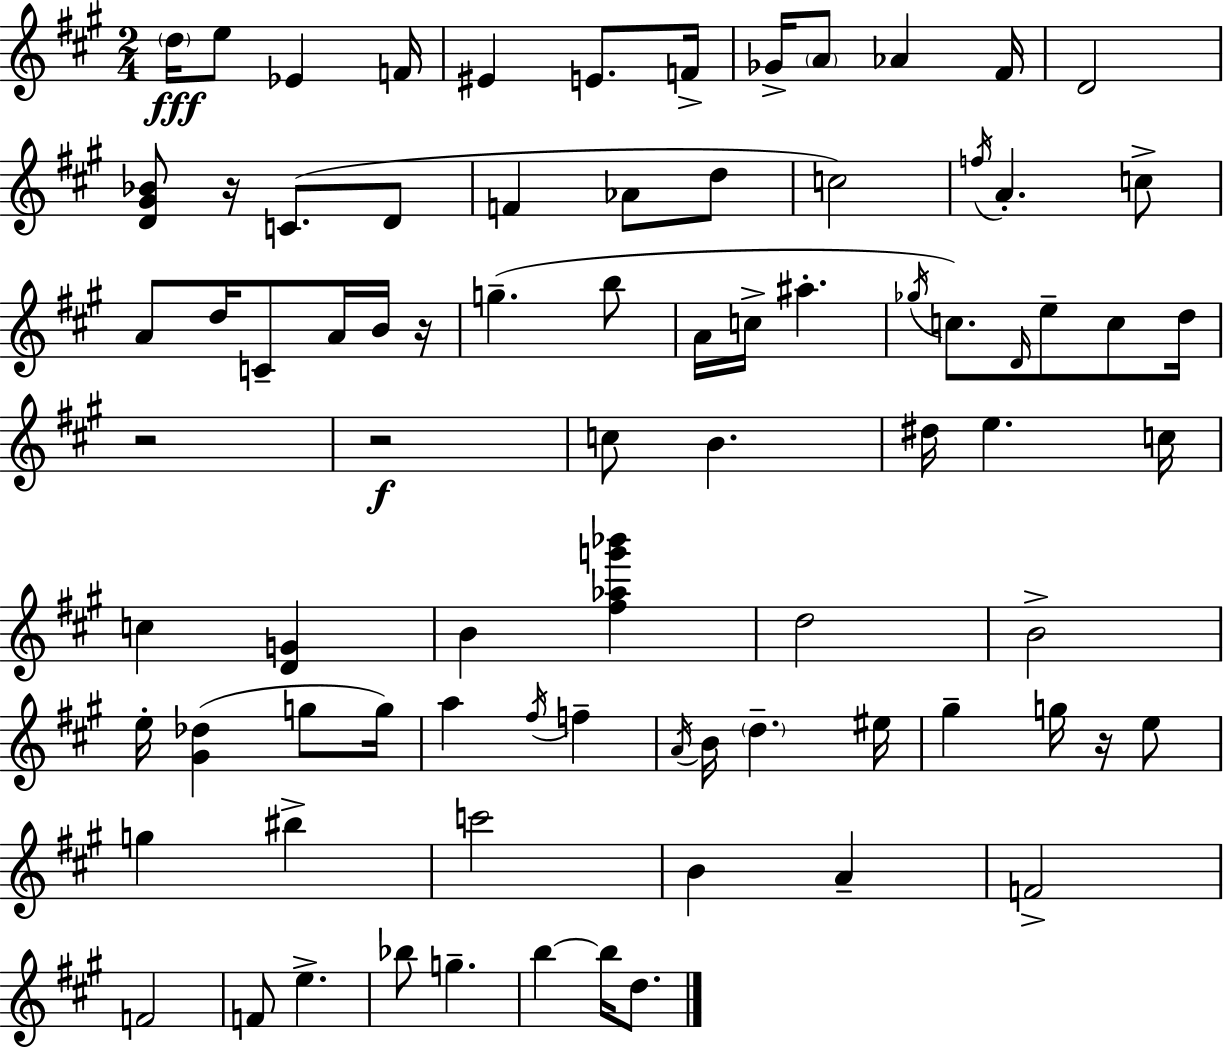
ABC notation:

X:1
T:
M:2/4
L:1/8
K:A
!fff!d/2 e _E2 =F/2 | ^E2 =E3/2 !accent!=F/2 | !accent!_G/2 A _A2 F/2 | D4 |
[DG_B] z/2 (=C3/2 D | =F2 _A d | =c4) | {/=f/2} .A3 !accent!=c |
A d/2 !tenuto!=C A/2 B/2 z/2 | (!tenuto!=g3 b | A/2 !accent!=c/2 .^a3 | {/_g/2} =c3/2) {D/2} !tenuto!e =c d/2 |
z4 | !f!z4 | =c B3 | ^d/2 e3 =c/2 |
=c2 [D=G]2 | B2 [f_a=g'_b']2 | d4 | !accent!B4 |
.e/2 ([G_d]2 =g =g/2) | a2 {/f/2} !tenuto!=f2 | {/A/2} B/2 !tenuto!d3 ^e/2 | !tenuto!g2 =g/2 z/2 e |
=g2 !accent!^b2 | =c'4 | B2 !tenuto!A2 | !accent!=F4 |
=F4 | =F !accent!e3 | _b !tenuto!=g3 | b2- b/2 d3/2 |]